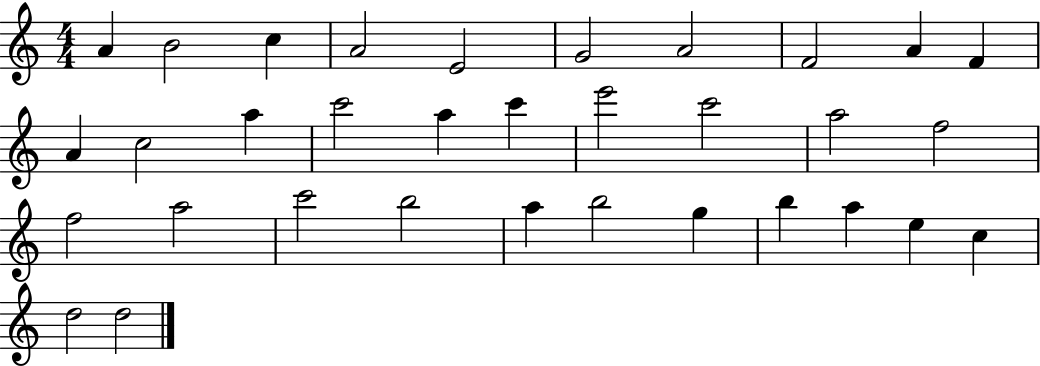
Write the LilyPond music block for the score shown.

{
  \clef treble
  \numericTimeSignature
  \time 4/4
  \key c \major
  a'4 b'2 c''4 | a'2 e'2 | g'2 a'2 | f'2 a'4 f'4 | \break a'4 c''2 a''4 | c'''2 a''4 c'''4 | e'''2 c'''2 | a''2 f''2 | \break f''2 a''2 | c'''2 b''2 | a''4 b''2 g''4 | b''4 a''4 e''4 c''4 | \break d''2 d''2 | \bar "|."
}